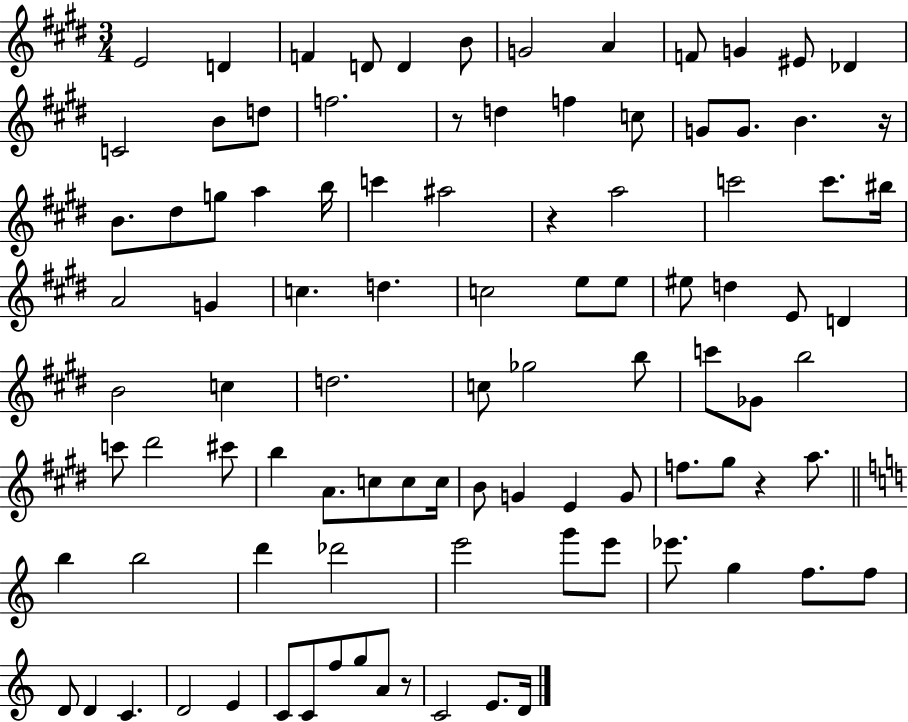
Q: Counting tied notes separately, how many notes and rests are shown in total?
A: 97